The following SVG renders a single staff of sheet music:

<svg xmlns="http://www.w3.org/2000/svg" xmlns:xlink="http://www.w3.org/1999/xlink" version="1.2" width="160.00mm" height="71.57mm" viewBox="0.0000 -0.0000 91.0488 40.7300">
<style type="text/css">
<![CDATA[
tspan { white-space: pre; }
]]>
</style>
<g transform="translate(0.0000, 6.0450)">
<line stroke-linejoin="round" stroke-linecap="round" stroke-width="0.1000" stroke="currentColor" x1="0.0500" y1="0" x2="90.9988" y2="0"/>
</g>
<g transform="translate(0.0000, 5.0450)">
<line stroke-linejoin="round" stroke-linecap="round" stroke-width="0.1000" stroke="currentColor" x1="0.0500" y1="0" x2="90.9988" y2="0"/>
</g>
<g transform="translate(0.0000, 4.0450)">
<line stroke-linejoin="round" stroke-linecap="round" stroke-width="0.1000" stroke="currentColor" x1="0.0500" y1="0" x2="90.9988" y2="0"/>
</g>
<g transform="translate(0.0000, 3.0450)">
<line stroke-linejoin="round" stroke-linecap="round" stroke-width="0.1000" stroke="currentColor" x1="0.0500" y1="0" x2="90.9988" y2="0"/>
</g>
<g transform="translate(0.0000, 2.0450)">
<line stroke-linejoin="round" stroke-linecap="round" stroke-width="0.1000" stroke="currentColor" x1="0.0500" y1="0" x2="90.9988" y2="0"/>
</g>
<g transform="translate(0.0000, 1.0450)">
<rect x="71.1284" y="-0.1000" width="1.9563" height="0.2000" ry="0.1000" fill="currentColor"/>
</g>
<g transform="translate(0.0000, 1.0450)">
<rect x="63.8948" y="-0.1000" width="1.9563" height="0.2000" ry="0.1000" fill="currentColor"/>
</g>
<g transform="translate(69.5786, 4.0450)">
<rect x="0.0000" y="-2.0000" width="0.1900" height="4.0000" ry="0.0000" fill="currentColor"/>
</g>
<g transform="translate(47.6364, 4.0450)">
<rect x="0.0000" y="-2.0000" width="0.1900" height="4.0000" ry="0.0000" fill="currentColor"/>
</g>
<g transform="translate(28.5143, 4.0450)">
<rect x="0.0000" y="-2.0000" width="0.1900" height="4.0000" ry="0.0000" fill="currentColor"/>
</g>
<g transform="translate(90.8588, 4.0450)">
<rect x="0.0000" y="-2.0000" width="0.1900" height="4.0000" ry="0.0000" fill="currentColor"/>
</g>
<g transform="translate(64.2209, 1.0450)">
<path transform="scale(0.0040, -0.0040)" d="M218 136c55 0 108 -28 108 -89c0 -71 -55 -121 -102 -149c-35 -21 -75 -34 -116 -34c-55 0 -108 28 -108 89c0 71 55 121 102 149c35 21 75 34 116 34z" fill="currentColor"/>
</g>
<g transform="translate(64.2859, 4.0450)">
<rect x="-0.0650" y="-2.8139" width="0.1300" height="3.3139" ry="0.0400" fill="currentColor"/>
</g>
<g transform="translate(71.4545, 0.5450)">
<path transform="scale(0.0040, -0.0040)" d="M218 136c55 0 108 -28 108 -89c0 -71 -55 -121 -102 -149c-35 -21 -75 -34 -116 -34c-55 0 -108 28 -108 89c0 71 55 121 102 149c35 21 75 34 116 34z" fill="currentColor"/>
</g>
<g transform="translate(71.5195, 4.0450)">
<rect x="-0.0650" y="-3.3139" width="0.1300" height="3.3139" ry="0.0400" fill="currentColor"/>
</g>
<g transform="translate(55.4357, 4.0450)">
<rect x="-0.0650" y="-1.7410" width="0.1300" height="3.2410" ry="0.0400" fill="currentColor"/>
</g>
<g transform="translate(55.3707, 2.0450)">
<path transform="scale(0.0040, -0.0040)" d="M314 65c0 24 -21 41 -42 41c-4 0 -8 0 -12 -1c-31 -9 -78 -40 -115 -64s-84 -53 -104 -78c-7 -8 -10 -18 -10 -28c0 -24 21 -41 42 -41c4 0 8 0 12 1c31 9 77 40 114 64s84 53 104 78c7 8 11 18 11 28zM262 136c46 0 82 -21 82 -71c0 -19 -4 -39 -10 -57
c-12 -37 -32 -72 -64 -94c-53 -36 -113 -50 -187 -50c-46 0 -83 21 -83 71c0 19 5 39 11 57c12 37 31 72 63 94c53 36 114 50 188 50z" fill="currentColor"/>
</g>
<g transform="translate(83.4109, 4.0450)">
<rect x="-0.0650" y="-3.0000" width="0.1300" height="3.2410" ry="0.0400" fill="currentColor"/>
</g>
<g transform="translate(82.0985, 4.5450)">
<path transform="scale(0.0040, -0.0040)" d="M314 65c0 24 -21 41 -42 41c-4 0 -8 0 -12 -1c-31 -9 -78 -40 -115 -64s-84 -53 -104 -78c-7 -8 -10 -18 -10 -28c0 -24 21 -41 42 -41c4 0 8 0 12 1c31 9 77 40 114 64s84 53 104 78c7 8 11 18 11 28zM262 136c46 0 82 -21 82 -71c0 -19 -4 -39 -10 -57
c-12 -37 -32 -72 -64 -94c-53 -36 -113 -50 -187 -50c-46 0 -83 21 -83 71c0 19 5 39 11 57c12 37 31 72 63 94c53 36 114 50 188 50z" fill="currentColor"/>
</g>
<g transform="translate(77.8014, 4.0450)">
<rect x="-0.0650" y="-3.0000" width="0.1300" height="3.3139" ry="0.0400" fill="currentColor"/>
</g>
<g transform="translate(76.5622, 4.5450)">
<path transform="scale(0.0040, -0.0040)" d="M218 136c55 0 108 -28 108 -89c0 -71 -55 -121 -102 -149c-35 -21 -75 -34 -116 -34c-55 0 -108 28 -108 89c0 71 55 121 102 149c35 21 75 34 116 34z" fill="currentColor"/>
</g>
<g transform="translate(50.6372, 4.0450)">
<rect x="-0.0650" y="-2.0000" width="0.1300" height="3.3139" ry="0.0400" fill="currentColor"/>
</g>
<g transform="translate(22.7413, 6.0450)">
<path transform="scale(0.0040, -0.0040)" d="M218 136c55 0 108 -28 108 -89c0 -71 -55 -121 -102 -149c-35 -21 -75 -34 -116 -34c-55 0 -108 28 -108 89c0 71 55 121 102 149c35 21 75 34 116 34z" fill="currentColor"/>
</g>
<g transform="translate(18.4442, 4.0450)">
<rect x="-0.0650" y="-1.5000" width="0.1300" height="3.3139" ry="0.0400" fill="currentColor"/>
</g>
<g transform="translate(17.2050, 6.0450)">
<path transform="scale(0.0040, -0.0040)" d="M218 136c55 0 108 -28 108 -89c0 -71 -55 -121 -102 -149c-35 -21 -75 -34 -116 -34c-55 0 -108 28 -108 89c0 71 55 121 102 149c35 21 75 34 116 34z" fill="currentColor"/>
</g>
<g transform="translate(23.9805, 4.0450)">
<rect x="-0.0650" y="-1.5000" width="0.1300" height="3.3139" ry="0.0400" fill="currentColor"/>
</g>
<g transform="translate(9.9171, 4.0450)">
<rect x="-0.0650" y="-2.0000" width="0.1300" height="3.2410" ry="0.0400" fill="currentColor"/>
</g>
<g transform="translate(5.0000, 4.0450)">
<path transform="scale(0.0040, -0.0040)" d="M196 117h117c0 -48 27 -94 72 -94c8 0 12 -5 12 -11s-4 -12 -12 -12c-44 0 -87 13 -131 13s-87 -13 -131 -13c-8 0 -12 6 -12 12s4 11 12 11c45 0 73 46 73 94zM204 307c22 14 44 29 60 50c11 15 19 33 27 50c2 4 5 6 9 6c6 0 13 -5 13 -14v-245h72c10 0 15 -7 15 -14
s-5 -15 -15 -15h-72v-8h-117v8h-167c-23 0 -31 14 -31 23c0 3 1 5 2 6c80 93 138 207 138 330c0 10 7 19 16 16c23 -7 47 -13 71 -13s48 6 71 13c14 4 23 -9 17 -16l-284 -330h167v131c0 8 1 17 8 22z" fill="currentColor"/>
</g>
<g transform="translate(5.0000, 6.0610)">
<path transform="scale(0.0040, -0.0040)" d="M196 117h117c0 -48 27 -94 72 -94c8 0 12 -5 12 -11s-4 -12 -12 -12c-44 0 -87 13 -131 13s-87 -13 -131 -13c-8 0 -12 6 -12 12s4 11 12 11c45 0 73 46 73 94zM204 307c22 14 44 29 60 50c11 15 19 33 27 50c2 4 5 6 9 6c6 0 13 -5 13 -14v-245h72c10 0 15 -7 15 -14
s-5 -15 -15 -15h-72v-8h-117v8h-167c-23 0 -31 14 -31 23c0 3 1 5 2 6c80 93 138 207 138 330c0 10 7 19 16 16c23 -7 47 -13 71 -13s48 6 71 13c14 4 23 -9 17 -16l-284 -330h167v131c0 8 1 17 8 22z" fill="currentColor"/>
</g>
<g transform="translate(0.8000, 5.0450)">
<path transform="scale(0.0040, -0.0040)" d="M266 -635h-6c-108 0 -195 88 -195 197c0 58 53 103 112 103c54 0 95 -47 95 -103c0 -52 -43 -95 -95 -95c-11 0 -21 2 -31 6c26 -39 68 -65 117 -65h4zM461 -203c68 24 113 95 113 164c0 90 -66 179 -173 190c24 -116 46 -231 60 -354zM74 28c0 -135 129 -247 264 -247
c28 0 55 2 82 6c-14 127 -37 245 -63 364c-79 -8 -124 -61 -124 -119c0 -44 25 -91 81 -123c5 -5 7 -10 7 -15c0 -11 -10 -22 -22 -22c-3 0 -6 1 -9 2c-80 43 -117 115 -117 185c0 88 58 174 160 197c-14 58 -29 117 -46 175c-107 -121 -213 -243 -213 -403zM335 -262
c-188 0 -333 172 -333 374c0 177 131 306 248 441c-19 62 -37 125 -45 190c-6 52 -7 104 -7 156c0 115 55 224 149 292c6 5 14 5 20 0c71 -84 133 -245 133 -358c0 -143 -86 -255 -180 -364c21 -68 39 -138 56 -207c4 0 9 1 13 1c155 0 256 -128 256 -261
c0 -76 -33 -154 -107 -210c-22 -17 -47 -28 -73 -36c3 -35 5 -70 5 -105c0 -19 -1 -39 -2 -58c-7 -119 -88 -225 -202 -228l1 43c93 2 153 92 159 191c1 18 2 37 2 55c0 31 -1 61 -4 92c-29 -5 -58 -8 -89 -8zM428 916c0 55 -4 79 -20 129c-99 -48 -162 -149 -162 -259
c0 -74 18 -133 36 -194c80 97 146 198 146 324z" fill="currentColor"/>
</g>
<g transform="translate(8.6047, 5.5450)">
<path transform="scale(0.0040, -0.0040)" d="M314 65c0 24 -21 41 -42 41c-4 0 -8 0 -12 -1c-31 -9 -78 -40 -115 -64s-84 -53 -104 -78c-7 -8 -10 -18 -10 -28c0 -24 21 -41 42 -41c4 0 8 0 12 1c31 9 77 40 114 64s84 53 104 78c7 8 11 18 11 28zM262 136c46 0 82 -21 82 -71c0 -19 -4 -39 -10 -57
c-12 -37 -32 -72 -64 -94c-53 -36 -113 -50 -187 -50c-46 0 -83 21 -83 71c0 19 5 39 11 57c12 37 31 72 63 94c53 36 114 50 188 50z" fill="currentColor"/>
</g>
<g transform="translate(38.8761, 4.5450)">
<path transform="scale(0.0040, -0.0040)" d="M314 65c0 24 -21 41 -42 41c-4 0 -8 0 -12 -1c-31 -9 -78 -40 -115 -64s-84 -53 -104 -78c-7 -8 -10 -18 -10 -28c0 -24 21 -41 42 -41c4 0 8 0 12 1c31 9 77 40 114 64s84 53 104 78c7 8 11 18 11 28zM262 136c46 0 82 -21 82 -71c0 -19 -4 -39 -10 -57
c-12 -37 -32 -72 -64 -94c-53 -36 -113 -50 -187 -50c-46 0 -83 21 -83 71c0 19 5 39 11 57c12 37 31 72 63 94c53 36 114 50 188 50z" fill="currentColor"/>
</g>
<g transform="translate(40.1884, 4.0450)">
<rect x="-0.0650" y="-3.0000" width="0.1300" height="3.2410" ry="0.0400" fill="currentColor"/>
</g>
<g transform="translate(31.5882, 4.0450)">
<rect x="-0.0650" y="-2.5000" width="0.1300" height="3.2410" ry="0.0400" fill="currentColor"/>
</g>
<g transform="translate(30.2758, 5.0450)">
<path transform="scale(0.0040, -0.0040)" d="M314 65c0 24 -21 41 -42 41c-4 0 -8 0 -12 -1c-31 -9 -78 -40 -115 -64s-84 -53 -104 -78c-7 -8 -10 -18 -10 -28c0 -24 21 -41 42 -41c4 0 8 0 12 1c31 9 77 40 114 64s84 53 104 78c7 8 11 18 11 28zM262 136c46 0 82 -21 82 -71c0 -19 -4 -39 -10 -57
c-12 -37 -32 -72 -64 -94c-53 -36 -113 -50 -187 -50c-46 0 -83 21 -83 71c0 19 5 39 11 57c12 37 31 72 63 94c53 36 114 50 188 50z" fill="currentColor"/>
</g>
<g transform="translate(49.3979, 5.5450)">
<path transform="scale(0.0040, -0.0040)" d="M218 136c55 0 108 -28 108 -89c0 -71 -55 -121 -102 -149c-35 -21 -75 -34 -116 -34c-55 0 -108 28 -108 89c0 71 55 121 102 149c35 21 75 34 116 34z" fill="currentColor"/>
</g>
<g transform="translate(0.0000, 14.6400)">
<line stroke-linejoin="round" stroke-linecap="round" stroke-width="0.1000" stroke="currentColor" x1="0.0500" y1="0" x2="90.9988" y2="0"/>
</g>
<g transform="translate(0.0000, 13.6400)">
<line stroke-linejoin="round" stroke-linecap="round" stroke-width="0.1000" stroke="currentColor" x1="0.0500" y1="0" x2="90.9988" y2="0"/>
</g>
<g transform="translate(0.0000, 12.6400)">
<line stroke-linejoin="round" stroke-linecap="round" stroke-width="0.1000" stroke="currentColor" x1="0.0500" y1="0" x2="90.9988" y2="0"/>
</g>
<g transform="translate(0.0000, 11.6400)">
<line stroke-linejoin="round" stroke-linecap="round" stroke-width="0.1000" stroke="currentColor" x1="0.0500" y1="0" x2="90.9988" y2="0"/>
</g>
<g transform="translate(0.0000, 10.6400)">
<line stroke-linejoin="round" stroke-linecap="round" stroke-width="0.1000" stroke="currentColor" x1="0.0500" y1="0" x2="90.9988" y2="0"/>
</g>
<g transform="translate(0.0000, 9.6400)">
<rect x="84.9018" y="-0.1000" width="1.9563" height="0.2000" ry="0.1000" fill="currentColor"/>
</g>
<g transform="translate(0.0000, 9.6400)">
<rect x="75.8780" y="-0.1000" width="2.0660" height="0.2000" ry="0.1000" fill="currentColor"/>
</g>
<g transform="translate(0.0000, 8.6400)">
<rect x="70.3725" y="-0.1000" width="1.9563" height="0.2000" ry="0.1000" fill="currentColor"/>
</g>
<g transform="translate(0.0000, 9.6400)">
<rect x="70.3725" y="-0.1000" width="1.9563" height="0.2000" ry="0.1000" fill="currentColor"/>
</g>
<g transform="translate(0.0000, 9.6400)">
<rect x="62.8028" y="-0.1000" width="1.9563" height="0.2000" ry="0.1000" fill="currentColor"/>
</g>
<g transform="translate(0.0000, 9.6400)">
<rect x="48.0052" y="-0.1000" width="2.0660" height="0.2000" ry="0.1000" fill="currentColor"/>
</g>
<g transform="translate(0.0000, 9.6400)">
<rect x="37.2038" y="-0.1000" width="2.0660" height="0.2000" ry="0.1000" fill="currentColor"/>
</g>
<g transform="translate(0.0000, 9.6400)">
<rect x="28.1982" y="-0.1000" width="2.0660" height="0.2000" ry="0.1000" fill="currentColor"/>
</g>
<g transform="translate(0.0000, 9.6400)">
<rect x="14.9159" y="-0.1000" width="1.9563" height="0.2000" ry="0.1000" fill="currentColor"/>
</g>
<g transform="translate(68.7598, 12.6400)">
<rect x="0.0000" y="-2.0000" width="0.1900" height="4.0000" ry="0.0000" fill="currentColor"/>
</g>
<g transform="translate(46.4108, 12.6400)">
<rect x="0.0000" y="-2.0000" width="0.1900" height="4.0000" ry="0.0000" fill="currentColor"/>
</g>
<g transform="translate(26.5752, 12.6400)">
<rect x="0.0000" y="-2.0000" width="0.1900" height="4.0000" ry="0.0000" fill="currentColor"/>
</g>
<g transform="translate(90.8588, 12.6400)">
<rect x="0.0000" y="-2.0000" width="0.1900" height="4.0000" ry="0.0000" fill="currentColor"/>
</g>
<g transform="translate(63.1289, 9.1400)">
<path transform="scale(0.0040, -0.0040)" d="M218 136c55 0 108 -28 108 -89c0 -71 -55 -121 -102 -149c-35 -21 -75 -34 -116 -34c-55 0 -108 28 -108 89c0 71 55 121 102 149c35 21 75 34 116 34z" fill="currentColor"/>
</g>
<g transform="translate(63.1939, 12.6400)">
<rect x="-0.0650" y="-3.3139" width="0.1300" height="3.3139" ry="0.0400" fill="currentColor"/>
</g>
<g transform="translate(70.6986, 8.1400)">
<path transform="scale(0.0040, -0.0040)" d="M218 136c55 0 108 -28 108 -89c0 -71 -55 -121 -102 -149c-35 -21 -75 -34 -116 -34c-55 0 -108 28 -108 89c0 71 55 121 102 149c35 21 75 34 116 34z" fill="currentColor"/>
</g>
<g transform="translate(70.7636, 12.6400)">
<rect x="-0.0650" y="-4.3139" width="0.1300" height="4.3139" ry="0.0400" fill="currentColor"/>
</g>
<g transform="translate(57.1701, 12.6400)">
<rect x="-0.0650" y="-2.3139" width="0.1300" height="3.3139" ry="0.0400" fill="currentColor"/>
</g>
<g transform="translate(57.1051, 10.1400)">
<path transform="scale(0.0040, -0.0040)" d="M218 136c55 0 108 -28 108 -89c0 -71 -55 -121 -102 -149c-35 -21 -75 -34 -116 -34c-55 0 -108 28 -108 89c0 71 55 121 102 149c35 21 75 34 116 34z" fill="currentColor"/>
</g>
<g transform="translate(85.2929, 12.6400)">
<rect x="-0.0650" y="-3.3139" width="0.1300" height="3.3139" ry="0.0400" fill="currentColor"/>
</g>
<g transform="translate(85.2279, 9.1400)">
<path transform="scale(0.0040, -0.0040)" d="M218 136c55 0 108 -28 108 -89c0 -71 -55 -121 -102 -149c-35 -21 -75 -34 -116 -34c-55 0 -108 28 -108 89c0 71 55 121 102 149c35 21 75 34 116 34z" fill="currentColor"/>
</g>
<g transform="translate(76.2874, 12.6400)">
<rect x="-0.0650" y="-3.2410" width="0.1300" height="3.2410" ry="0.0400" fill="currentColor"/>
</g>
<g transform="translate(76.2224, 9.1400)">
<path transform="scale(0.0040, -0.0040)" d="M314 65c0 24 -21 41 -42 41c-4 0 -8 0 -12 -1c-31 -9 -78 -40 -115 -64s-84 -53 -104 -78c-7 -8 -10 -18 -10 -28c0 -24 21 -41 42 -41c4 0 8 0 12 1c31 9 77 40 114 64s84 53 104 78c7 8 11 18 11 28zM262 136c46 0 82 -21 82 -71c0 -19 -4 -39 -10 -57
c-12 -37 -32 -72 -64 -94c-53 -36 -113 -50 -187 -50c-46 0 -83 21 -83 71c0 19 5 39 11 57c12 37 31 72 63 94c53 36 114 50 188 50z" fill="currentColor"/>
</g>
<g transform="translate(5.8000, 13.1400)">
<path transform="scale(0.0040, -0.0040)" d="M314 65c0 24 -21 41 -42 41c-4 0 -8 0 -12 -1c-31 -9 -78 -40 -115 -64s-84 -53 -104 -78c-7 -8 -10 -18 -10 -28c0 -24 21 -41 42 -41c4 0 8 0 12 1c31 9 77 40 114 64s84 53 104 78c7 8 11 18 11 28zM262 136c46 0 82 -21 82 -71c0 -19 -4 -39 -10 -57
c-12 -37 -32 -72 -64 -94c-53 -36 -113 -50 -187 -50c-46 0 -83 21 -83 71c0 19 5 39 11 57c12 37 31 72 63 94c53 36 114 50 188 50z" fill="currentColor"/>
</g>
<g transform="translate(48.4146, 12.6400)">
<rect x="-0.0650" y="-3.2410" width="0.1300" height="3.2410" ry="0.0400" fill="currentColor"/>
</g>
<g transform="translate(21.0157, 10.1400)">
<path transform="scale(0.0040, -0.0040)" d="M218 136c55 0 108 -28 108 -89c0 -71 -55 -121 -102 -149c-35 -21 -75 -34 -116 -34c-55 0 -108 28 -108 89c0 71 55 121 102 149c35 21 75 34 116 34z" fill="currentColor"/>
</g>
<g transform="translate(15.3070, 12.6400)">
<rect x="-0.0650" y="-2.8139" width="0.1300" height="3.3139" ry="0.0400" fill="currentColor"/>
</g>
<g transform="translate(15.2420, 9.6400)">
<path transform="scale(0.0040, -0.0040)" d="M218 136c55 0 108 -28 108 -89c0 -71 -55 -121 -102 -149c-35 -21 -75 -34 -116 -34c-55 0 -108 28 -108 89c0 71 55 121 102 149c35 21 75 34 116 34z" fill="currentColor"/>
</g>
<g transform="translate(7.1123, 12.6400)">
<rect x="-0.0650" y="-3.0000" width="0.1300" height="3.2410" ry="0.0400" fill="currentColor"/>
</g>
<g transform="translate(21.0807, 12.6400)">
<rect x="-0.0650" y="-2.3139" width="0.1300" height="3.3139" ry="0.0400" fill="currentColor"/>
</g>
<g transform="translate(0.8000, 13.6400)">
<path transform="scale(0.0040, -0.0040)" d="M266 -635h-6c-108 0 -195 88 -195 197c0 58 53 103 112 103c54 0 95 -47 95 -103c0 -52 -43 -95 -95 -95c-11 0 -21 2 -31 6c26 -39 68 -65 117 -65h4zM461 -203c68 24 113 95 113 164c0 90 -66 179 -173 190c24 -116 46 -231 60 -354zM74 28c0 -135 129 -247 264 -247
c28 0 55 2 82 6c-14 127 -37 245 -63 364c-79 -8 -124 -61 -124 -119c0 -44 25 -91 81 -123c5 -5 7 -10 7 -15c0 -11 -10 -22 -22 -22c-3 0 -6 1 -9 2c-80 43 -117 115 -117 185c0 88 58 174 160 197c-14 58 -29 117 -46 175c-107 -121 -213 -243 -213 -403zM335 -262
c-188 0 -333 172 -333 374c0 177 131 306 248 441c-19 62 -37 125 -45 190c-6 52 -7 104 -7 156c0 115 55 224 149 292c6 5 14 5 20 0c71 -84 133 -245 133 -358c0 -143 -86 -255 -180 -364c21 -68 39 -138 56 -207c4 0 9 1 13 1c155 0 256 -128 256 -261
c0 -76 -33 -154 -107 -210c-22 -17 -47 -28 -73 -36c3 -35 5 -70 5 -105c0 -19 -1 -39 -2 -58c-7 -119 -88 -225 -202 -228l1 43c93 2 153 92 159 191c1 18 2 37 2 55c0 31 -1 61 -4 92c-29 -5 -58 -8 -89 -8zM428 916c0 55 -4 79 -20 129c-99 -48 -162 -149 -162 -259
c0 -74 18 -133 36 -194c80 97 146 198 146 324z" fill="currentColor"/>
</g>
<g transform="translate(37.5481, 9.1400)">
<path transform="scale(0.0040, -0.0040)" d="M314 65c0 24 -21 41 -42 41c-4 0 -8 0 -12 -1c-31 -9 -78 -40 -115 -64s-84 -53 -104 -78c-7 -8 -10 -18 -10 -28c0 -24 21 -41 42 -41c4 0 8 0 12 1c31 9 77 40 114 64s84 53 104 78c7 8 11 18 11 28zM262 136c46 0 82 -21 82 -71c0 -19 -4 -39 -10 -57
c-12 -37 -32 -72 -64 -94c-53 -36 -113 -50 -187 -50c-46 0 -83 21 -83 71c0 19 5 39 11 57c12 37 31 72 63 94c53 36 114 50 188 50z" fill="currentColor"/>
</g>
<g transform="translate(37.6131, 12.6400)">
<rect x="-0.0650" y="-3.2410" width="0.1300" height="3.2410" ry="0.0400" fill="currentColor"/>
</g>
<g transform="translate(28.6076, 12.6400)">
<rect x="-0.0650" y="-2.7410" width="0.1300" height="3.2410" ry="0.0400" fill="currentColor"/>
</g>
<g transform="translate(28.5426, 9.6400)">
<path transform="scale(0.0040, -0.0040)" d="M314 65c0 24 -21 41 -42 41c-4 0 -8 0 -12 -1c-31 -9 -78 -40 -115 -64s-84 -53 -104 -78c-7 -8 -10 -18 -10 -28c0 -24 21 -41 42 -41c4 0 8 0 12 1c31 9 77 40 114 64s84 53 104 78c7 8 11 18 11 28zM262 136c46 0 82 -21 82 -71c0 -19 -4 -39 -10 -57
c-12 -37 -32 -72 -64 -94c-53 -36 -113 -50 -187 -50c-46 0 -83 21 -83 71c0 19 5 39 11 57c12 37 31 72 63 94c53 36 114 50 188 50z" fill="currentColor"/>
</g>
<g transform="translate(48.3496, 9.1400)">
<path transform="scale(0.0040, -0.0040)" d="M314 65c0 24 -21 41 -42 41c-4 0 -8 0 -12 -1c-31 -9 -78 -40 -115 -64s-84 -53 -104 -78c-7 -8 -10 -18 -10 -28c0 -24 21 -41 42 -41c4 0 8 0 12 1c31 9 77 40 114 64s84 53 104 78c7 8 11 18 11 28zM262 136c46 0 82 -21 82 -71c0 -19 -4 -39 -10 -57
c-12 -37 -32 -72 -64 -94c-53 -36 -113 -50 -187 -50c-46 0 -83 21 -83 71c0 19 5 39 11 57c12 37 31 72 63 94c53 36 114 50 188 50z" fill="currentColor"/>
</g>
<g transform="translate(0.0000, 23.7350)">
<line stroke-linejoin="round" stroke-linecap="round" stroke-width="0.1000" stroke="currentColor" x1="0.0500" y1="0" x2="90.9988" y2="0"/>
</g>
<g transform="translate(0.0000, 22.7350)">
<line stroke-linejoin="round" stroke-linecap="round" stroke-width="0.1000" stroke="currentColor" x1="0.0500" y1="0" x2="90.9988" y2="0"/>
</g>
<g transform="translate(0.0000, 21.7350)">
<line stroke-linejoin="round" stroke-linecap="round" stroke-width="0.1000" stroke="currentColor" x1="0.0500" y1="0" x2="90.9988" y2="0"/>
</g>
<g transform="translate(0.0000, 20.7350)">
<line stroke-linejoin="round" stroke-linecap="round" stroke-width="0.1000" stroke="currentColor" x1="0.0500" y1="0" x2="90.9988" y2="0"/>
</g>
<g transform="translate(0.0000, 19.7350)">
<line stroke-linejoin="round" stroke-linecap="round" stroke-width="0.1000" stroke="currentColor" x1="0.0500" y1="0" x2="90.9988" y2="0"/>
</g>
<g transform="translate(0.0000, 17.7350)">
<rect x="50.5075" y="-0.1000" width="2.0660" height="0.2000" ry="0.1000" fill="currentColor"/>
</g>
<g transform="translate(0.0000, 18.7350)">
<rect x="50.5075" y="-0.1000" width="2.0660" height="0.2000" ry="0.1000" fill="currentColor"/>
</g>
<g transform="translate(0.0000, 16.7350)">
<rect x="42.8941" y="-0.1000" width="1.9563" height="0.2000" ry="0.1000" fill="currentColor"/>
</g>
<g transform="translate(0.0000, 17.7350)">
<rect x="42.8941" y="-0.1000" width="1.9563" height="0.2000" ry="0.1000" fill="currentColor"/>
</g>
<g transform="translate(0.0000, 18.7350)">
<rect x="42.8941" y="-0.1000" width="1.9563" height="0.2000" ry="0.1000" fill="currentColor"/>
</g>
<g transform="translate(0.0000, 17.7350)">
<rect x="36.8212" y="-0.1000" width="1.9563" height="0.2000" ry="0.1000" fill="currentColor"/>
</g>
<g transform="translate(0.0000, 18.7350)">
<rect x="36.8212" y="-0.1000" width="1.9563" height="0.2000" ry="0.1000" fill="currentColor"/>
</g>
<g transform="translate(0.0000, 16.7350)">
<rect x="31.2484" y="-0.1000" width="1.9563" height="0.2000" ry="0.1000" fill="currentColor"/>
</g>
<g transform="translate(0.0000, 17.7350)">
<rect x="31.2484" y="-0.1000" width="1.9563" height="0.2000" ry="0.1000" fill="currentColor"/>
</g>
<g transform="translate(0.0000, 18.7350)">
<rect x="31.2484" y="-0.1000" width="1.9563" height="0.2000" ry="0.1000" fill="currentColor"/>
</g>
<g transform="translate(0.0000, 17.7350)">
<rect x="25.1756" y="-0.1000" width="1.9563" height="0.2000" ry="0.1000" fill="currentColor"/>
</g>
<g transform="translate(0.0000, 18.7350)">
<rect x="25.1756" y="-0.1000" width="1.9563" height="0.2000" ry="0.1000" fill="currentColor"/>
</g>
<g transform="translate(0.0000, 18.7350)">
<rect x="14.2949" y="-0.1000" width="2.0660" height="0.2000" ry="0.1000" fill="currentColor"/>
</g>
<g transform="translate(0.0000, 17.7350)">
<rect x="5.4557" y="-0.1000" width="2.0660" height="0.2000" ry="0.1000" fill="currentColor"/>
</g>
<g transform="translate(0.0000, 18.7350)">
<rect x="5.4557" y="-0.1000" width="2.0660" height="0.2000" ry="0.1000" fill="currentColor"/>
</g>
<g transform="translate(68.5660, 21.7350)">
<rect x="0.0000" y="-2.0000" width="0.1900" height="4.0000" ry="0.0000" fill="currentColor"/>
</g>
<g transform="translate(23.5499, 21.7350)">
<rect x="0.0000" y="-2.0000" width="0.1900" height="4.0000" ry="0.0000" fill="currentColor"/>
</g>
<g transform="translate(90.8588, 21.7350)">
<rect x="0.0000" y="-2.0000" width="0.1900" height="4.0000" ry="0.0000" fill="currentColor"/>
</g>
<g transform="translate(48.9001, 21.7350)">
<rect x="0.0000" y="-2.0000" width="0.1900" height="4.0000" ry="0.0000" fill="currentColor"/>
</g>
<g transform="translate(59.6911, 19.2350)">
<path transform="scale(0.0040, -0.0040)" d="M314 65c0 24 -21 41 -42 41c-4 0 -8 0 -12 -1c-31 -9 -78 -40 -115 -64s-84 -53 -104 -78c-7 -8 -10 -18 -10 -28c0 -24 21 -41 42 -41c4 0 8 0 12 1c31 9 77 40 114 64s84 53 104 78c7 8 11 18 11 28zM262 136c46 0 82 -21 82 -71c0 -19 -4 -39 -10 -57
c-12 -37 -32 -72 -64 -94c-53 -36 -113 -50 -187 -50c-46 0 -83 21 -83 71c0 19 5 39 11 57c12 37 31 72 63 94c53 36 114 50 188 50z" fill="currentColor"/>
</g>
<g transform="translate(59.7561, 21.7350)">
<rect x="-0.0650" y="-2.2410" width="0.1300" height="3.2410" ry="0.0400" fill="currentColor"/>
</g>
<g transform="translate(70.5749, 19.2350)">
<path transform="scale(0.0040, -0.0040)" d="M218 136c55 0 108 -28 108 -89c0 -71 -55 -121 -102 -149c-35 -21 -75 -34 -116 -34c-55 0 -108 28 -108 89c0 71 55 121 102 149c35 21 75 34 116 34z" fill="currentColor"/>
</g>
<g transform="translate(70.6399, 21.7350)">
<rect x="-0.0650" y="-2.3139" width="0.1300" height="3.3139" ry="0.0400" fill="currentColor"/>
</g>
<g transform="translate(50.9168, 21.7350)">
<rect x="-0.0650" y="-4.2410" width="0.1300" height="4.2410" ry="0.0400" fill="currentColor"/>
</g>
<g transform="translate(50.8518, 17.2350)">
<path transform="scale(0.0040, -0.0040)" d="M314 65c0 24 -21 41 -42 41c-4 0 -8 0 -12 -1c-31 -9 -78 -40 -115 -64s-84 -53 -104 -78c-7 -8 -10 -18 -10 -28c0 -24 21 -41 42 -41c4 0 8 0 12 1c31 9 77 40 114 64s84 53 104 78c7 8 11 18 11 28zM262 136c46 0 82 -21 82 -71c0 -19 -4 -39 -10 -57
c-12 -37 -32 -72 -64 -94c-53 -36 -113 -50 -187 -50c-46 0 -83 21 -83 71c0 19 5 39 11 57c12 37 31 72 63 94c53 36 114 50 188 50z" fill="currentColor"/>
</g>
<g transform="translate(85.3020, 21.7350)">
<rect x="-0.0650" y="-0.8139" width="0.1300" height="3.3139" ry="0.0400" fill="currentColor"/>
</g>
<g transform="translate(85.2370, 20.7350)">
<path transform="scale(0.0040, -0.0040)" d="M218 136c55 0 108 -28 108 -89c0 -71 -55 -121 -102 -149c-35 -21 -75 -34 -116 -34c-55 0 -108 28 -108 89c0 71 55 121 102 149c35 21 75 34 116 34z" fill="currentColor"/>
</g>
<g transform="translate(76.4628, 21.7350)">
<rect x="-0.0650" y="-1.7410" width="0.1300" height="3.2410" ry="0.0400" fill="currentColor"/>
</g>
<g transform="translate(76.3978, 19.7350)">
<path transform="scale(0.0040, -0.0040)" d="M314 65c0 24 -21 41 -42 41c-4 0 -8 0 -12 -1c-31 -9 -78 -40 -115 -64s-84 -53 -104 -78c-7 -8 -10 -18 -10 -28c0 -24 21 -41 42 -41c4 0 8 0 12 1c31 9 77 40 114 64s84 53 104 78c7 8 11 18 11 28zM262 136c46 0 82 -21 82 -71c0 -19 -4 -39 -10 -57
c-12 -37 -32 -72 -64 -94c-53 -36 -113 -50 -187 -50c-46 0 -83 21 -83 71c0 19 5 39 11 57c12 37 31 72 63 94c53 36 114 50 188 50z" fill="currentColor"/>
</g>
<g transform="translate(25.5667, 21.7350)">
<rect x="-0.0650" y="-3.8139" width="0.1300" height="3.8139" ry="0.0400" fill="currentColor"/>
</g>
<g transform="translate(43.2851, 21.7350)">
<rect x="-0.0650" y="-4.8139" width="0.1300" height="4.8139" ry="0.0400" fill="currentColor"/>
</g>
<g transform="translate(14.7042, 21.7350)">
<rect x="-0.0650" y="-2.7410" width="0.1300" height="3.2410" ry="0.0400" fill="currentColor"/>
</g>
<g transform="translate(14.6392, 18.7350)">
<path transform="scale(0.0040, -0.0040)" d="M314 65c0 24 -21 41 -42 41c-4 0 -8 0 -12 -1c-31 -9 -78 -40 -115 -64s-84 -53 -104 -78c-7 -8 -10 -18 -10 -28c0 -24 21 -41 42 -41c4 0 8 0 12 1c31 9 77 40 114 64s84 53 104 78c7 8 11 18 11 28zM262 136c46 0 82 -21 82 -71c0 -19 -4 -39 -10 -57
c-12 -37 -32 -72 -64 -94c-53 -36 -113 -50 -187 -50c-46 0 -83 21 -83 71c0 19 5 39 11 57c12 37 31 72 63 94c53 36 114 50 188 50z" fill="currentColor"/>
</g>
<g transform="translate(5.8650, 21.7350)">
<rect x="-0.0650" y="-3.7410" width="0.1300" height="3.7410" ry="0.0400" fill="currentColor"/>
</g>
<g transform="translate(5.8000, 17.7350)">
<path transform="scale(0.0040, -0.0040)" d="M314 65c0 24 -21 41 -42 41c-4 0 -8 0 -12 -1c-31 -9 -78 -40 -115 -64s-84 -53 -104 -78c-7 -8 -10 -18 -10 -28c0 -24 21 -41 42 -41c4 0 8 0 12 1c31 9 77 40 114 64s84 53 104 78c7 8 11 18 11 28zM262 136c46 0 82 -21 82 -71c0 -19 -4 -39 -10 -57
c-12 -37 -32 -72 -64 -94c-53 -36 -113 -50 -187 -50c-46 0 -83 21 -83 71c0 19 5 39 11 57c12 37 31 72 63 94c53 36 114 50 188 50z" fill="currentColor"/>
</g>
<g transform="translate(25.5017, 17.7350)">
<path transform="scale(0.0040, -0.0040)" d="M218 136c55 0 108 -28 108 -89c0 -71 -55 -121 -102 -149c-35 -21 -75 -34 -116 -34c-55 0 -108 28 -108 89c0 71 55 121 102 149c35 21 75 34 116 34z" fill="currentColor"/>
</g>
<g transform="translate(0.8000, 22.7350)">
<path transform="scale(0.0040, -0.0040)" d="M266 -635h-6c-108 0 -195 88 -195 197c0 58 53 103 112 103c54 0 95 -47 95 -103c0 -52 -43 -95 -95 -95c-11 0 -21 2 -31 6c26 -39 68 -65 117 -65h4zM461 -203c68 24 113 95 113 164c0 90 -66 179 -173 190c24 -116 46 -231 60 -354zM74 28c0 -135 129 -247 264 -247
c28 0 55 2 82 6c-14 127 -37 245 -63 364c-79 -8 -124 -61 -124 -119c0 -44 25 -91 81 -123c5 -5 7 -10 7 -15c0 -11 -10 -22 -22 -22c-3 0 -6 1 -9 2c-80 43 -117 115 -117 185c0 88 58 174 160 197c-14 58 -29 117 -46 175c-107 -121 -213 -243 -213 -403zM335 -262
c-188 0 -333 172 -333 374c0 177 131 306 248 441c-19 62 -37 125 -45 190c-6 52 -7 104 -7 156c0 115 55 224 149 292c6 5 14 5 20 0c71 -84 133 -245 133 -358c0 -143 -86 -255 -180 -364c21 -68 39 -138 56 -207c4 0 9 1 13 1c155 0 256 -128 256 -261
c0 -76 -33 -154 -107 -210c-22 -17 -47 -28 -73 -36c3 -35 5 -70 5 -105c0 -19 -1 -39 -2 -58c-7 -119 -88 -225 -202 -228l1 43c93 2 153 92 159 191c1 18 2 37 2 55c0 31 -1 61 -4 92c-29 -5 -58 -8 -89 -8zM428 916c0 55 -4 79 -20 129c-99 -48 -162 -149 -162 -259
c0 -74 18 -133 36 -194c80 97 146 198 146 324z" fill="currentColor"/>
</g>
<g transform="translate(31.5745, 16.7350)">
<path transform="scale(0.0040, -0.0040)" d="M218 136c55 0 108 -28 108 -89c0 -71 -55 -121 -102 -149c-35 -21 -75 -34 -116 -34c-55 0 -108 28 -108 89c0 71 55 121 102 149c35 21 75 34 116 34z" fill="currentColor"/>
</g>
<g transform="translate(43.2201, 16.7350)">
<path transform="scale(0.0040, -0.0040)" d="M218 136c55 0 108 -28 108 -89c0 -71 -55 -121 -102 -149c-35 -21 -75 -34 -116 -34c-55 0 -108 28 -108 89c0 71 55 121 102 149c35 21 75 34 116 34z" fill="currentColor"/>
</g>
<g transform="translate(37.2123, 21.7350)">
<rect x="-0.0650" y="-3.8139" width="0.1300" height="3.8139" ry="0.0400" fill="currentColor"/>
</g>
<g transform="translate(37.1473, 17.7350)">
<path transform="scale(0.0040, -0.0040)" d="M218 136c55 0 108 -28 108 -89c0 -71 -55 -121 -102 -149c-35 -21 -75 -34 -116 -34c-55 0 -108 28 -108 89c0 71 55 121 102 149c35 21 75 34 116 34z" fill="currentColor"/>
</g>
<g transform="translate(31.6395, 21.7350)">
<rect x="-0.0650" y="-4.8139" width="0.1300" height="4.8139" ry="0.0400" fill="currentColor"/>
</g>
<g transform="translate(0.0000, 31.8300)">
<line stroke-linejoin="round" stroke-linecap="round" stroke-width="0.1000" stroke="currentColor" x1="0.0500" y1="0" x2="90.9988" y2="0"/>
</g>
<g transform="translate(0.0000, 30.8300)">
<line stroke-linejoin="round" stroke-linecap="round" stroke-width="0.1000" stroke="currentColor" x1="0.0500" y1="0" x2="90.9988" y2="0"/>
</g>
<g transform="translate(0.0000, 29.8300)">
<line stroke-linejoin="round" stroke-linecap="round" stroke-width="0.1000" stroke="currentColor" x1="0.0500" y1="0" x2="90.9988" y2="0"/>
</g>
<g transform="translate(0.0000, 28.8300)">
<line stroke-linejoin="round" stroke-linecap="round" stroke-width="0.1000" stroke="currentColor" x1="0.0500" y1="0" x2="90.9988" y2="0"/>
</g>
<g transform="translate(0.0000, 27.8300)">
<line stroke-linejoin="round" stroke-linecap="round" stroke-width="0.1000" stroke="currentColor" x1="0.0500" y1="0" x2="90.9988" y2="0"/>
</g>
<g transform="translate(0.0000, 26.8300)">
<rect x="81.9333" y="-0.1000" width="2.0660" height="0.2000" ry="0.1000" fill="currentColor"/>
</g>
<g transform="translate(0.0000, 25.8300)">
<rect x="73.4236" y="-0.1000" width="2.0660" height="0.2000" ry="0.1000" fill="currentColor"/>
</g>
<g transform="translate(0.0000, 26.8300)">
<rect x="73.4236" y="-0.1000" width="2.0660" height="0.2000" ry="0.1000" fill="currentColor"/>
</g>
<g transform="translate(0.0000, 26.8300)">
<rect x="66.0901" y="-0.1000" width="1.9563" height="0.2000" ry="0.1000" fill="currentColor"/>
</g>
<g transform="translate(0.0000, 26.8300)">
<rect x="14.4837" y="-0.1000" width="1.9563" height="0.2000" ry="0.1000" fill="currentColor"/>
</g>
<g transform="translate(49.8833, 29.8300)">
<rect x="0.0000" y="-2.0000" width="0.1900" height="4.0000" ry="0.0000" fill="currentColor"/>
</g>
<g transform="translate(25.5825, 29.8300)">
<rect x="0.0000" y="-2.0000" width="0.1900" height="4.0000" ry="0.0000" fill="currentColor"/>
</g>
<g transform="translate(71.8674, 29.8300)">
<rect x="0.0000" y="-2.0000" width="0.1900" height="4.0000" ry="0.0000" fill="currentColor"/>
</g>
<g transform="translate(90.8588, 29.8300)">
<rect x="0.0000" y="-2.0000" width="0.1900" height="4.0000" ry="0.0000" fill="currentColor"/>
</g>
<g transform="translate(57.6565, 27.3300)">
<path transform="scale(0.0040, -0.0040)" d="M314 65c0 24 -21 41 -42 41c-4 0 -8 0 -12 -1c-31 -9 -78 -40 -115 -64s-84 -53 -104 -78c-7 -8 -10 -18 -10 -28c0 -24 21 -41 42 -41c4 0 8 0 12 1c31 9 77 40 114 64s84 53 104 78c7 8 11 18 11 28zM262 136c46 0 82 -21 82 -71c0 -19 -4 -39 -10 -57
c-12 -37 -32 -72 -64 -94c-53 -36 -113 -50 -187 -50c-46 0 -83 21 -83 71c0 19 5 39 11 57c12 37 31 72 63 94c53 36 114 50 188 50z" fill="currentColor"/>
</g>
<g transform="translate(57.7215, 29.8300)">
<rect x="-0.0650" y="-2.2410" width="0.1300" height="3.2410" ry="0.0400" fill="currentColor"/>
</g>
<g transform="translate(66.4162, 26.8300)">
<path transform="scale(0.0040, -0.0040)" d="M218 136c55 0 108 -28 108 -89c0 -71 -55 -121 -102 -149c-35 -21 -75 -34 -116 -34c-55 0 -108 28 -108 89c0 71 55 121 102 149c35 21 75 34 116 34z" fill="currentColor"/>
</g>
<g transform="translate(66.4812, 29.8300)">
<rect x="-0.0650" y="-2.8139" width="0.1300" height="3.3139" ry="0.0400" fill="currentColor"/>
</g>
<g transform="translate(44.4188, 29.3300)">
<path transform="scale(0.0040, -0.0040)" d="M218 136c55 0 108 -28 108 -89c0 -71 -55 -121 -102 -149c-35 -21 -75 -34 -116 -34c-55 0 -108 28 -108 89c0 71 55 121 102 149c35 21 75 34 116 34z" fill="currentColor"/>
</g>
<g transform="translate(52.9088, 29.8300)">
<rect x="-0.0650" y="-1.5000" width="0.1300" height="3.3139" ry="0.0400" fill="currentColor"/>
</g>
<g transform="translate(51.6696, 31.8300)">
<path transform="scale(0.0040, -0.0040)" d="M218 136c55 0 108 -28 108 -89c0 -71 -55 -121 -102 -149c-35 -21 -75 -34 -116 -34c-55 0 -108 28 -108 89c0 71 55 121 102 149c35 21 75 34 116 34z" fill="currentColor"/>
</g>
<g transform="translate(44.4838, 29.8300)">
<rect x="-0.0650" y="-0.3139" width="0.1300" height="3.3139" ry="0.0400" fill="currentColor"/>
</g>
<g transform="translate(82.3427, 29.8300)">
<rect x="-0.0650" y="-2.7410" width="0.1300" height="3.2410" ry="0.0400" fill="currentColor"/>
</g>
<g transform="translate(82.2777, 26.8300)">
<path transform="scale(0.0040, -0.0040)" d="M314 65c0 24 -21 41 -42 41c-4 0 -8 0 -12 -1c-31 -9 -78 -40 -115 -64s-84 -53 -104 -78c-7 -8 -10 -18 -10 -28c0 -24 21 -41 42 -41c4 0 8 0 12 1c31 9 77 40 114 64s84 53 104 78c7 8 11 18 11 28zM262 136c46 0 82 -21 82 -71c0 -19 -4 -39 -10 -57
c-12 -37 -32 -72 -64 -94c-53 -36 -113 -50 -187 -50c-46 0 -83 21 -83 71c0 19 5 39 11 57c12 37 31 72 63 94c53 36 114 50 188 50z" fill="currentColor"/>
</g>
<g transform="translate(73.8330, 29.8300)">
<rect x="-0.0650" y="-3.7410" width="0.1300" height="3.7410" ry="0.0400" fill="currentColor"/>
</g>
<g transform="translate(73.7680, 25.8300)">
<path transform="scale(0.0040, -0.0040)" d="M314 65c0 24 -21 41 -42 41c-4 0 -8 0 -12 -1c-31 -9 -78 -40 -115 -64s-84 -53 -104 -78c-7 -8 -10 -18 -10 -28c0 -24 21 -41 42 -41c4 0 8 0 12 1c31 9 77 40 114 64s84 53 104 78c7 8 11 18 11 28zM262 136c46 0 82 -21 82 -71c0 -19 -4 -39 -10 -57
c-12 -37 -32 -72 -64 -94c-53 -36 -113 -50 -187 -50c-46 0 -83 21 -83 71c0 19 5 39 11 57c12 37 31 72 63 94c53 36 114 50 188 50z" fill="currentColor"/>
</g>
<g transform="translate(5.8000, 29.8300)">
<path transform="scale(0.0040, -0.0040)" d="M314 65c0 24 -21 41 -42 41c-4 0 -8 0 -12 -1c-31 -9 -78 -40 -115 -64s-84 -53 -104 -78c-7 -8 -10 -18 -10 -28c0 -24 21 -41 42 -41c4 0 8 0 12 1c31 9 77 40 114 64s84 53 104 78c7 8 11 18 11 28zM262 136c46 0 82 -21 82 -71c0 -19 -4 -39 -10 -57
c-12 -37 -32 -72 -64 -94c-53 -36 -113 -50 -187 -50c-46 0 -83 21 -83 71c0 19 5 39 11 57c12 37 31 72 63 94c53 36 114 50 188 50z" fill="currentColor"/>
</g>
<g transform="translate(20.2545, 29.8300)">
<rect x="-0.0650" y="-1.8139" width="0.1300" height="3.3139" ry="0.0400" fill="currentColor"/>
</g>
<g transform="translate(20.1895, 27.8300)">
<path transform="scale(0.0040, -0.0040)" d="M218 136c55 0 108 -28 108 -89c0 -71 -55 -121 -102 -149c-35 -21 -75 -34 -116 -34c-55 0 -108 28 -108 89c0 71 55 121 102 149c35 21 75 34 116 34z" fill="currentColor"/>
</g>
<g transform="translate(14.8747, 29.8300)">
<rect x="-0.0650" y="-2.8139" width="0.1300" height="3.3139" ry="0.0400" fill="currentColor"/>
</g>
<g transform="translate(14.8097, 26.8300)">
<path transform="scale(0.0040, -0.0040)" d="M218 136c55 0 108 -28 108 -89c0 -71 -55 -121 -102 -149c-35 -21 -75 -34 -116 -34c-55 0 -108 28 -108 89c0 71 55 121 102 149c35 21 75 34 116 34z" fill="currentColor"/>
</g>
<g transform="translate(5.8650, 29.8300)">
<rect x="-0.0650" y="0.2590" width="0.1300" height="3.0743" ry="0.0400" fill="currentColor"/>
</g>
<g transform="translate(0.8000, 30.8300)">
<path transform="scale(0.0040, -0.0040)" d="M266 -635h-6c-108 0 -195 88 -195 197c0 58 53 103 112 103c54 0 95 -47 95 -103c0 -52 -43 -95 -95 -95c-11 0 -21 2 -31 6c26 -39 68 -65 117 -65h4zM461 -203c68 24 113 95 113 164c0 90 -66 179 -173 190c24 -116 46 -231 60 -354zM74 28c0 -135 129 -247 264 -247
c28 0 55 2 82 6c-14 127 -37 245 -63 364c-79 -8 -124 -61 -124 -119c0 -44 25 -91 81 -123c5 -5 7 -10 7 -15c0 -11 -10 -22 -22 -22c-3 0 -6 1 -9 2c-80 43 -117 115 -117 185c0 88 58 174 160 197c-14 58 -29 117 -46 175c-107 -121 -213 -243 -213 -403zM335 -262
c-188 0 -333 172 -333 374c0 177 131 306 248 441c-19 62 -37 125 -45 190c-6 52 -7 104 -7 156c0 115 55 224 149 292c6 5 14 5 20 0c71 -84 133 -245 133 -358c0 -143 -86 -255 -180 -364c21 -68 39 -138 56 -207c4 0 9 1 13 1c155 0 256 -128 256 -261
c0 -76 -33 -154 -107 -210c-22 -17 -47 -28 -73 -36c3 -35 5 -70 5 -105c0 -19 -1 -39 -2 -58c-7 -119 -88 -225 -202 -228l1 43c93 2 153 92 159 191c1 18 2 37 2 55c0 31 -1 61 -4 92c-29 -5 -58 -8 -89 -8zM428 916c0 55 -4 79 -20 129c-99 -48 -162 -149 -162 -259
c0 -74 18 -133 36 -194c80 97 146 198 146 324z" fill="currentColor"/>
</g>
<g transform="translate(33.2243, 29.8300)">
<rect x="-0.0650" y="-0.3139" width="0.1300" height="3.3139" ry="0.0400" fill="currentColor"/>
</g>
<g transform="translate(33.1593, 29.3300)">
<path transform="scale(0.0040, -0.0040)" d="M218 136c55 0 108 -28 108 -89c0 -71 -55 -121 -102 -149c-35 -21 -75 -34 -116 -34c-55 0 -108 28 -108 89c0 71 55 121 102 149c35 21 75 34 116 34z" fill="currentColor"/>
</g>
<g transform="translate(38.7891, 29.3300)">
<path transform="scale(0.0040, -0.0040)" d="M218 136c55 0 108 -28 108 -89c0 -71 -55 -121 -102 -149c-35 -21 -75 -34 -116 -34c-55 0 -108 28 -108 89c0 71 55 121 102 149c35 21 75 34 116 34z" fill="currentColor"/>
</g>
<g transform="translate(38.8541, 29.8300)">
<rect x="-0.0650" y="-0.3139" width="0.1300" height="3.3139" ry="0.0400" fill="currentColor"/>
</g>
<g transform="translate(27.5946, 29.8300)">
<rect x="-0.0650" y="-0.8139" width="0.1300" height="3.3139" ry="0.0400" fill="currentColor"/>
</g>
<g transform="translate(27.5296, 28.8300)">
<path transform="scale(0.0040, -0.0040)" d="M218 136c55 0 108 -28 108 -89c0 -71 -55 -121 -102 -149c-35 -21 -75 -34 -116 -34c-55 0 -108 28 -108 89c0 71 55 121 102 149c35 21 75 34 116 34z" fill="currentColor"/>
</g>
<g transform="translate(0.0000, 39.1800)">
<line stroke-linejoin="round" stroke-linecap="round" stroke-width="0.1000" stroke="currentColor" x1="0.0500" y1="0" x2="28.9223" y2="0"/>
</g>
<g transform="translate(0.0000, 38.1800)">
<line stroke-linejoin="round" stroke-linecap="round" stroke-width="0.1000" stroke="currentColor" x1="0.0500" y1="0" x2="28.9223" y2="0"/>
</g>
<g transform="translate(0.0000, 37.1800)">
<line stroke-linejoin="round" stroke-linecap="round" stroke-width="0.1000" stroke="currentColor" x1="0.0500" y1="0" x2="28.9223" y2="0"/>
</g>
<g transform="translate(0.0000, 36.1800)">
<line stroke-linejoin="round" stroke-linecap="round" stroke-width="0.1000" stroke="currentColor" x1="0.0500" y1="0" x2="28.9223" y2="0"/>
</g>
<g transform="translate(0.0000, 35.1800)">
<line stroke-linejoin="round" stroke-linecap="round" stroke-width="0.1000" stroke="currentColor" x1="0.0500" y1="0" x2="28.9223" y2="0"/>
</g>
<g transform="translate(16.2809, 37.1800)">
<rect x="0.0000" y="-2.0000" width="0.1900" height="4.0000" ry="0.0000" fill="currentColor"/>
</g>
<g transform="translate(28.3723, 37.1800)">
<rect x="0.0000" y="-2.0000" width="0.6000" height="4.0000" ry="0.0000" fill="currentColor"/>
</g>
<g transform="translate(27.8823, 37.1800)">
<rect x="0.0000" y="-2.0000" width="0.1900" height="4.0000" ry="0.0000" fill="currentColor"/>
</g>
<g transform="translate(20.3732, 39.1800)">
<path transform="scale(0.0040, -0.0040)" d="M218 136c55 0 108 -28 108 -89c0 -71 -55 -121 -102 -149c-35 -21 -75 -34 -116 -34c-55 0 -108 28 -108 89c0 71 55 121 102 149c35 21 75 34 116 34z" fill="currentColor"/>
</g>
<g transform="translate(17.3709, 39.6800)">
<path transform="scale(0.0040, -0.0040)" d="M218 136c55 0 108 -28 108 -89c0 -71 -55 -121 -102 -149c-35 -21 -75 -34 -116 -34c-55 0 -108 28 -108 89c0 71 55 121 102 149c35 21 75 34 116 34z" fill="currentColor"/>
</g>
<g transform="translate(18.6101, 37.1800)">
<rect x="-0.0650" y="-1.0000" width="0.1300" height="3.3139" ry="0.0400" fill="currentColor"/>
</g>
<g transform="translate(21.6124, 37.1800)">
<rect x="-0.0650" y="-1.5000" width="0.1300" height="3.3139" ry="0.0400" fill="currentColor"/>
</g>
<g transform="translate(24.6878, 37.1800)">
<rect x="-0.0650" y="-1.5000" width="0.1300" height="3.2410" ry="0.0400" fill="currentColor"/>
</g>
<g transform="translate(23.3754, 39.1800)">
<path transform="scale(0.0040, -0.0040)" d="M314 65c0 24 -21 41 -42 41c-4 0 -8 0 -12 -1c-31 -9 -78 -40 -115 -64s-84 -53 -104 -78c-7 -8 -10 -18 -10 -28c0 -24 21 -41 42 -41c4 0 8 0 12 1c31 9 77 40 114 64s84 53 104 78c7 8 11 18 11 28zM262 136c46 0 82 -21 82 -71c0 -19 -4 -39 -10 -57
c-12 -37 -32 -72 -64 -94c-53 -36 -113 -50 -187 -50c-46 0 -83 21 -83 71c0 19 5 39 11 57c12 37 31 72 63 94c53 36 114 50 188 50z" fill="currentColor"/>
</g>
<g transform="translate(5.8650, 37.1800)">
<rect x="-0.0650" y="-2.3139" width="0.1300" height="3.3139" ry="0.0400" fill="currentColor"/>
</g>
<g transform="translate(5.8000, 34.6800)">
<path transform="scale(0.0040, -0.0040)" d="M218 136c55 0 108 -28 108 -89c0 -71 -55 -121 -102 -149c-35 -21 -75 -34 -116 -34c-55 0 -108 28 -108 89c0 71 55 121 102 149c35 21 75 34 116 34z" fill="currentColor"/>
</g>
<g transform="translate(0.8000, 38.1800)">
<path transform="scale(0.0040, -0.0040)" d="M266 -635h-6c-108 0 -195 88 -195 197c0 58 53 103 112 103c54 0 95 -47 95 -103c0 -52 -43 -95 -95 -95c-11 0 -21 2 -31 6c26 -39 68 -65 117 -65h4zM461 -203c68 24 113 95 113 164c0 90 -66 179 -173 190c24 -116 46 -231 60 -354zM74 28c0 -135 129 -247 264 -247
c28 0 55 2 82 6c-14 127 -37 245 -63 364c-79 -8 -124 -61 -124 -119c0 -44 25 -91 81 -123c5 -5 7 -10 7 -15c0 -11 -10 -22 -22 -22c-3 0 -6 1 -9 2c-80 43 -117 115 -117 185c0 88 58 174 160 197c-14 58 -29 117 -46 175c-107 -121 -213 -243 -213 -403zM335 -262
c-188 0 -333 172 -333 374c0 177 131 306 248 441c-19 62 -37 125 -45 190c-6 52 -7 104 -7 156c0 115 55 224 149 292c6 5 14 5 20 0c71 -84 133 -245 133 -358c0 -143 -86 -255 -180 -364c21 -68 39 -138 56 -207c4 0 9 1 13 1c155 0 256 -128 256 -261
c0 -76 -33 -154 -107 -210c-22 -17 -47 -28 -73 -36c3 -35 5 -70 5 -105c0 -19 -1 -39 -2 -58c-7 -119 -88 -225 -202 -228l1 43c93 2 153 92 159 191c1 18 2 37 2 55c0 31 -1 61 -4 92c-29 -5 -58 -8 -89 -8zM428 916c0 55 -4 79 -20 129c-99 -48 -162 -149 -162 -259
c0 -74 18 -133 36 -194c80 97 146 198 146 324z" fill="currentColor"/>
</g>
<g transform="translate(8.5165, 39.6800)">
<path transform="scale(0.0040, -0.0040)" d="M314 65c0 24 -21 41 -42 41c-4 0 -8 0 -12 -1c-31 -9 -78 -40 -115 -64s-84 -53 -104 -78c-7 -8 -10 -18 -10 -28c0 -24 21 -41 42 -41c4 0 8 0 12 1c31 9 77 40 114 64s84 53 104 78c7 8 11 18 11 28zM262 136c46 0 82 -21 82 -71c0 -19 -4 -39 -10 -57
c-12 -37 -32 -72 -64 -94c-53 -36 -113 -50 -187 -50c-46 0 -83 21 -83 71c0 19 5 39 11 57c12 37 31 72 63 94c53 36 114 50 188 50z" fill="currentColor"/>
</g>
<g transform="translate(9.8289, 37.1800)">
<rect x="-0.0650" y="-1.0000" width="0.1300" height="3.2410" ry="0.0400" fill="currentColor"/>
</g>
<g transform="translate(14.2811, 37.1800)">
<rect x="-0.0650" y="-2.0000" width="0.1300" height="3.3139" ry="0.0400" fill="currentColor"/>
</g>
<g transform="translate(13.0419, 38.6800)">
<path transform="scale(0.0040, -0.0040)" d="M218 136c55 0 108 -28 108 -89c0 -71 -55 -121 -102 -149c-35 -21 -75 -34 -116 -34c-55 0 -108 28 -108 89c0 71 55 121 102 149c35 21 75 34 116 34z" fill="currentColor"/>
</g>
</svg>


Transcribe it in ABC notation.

X:1
T:
M:4/4
L:1/8
K:C
F4 E2 E2 | G4 A4 | F2 f4 a2 | b2 A2 A4 |
A4 a2 g2 | a4 b4 | b4 g2 b2 | d'2 b4 b2 |
c'4 a4 | c'2 e'2 c'2 e'2 | d'4 g4 | g2 f4 d2 |
B4 a2 f2 | d2 c2 c2 c2 | E2 g4 a2 | c'4 a4 |
g2 D4 F2 | D2 E2 E4 |]